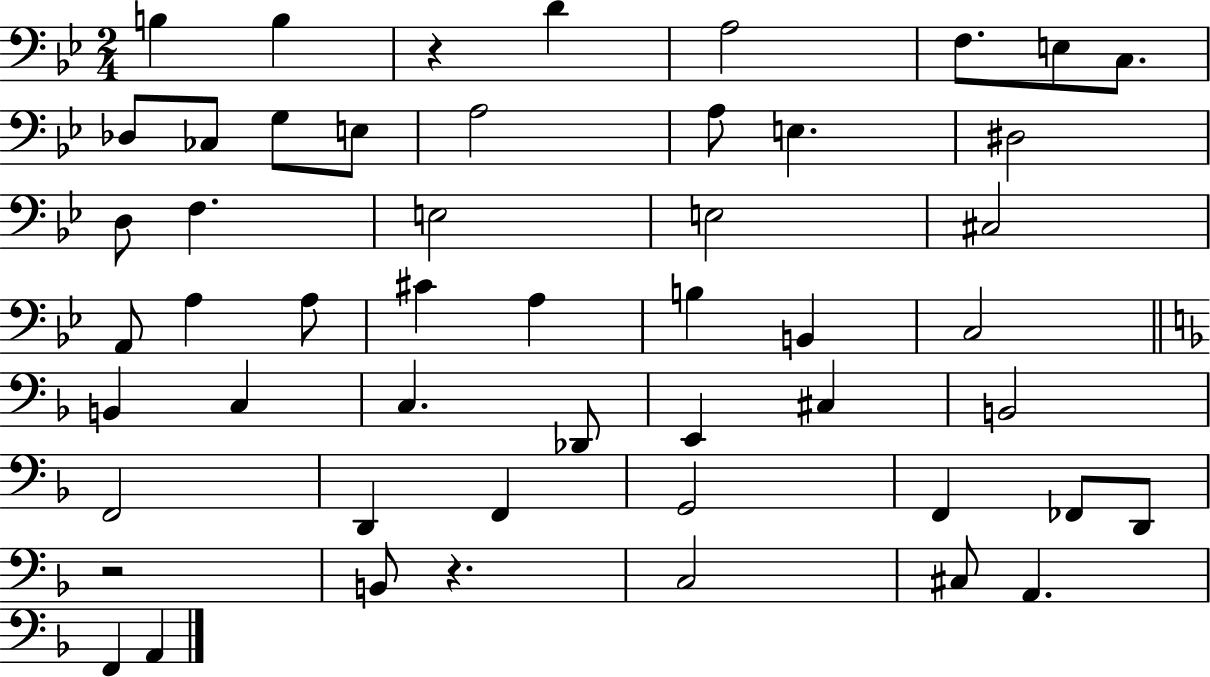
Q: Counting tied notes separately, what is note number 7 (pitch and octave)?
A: C3